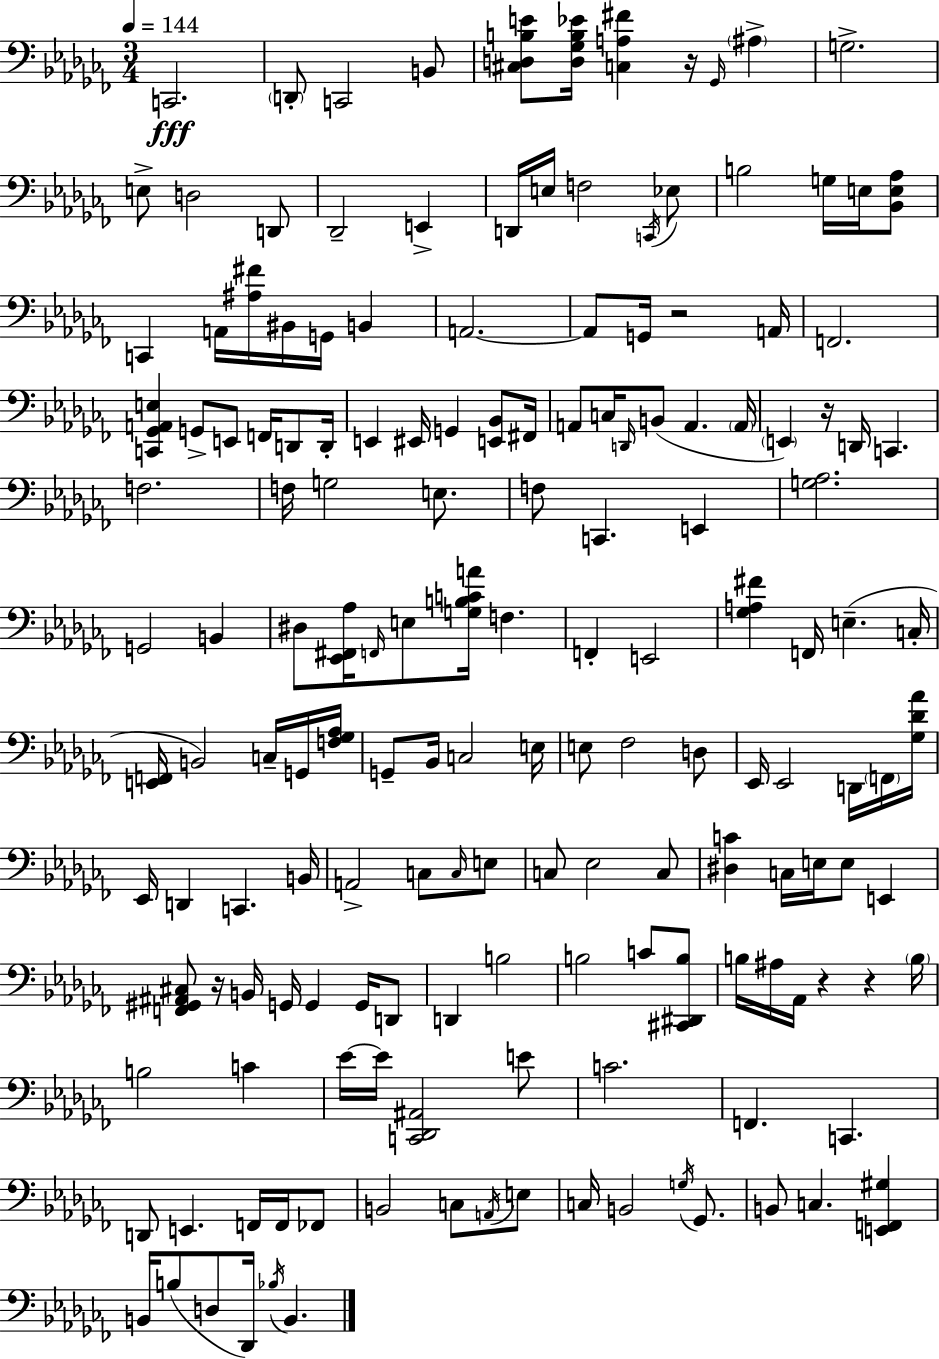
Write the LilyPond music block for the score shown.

{
  \clef bass
  \numericTimeSignature
  \time 3/4
  \key aes \minor
  \tempo 4 = 144
  c,2.\fff | \parenthesize d,8-. c,2 b,8 | <cis d b e'>8 <d ges b ees'>16 <c a fis'>4 r16 \grace { ges,16 } \parenthesize ais4-> | g2.-> | \break e8-> d2 d,8 | des,2-- e,4-> | d,16 e16 f2 \acciaccatura { c,16 } ees8 | b2 g16 e16 <bes, e aes>8 | \break c,4 a,16 <ais fis'>16 bis,16 g,16 b,4 | a,2.~ | a,8 g,16 r2 a,16 | f,2. | \break <c, ges, a, e>4 g,8-> e,8 f,16 d,8 d,16-. | e,4 eis,16 g,4 <e, bes,>8 fis,16 | a,8 c16 \grace { d,16 } b,8( a,4. \parenthesize a,16 | \parenthesize e,4) r16 d,16 c,4. | \break f2. | f16 g2 e8. | f8 c,4. e,4 | <g aes>2. | \break g,2 b,4 | dis8 <ees, fis, aes>16 \grace { f,16 } e8 <g b c' a'>16 f4. | f,4-. e,2 | <ges a fis'>4 f,16 e4.--( c16-. | \break <e, f,>16 b,2) c16-- g,16 <f ges aes>16 | g,8-- bes,16 c2 e16 | e8 fes2 d8 | ees,16 ees,2 d,16 \parenthesize f,16 <ges des' aes'>16 | \break ees,16 d,4 c,4. b,16 | a,2-> c8 \grace { c16 } e8 | c8 ees2 c8 | <dis c'>4 c16 e16 e8 e,4 | \break <f, gis, ais, cis>8 r16 b,16 g,16 g,4 g,16 d,8 | d,4 b2 | b2 c'8 <cis, dis, b>8 | b16 ais16 aes,16 r4 r4 \parenthesize b16 | \break b2 c'4 | ees'16~ ees'16 <c, des, ais,>2 e'8 | c'2. | f,4. c,4. | \break d,8 e,4. f,16 f,16 fes,8 | b,2 c8 \acciaccatura { a,16 } e8 | c16 b,2 \acciaccatura { g16 } ges,8. | b,8 c4. <e, f, gis>4 | \break b,16 b8( d8 des,16) \acciaccatura { bes16 } b,4. | \bar "|."
}